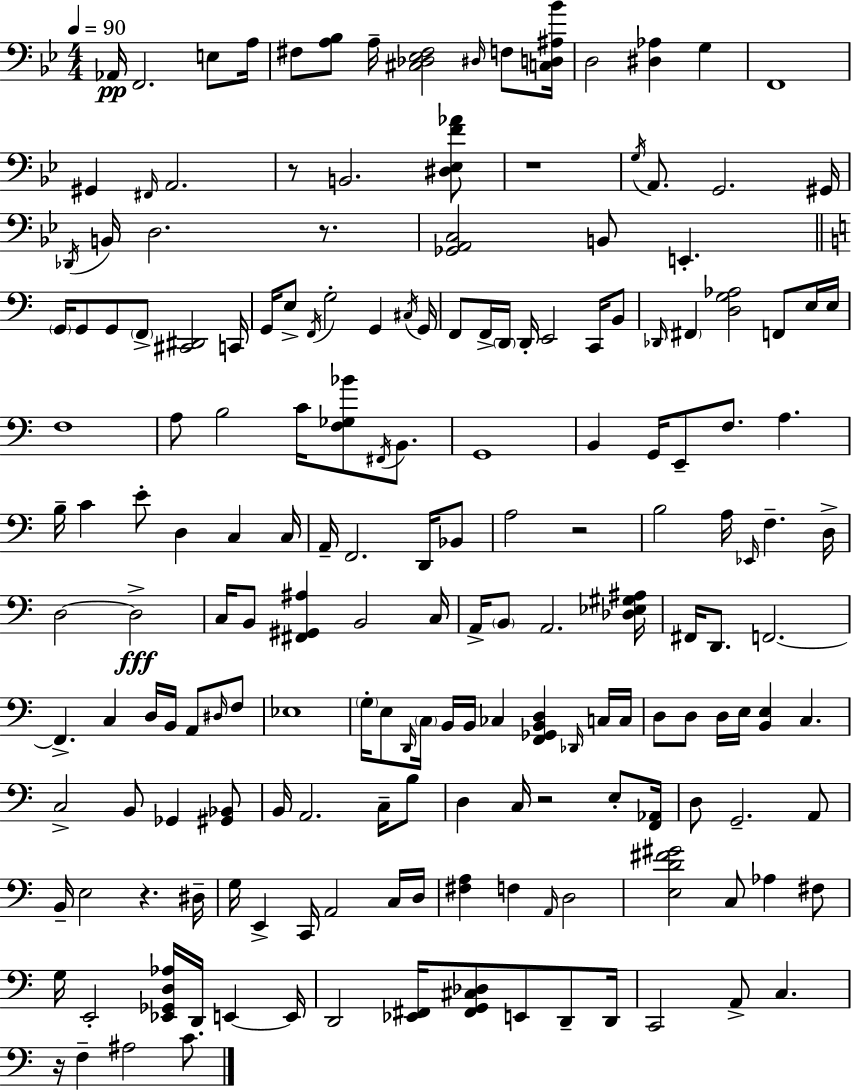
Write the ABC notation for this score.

X:1
T:
M:4/4
L:1/8
Q:1/4=90
K:Bb clef=bass
!pp!_A,,/2 F,,6 =E, =A,/2 | ^F, [A,B,] !tenuto!A,/2 [^C,_D,E,^F,]4 {^D,/2} =F, [=C,=D,^A,B]/2 | D,4 [^D,_A,]2 G,2 | F,,8 |
^G,,2 {^F,,/2} A,,6 | z =B,,6 [^D,E,F_A] | z8 | {/G,/2} A,,3/2 G,,6 ^G,,/2 |
{/_D,,/2} =B,,/2 =D,6 z3/2 | [_G,,A,,C,]4 =B,, .=E,,3 ||
K:C clef=bass
G,,/2 G,, G,, !accent!F,, [^C,,^D,,]4 =C,,/2 | G,,/2 !accent!E, {/F,,/2} .G,4 G,,2 {/^C,/2} G,,/2 | F,, !accent!F,,/2 D,,/2 .D,,/2 E,,4 C,,/2 B,, | {_D,,/2} ^F,,2 [=D,G,_A,]4 =F,, E,/2 E,/2 |
F,8 | A, B,4 C/2 [F,_G,_B] {/^F,,/2} =B,,3/2 | G,,8 | B,,2 G,,/2 !tenuto!E,, F,3/2 A,3 |
!tenuto!B,/2 C2 .E D,2 C,2 C,/2 | !tenuto!A,,/2 F,,6 D,,/2 _B,, | A,4 z4 | B,4 A,/2 {_E,,/2} !tenuto!F,3 !accent!D,/2 |
D,4- !fff!!accent!D,4 | C,/2 B,, [^F,,^G,,^A,]2 B,,4 C,/2 | !accent!A,,/2 B,, A,,6 [_D,_E,^G,^A,]/2 | ^F,,/2 D,,3/2 =F,,6- |
!accent!F,,3 C,2 D,/2 B,,/2 A,, {^D,/2} F, | _E,8 | .G,/2 E, {D,,/2} C,/2 B,,/2 B,,/2 _C,2 [F,,_G,,B,,D,]2 {_D,,/2} =C,/2 =C,/2 | D, D, D,/2 E,/2 [B,,E,]2 C,3 |
!accent!C,4 B,, _G,,2 [^G,,_B,,] | B,,/2 A,,6 !tenuto!C,/2 B, | D,2 C,/2 z4 .E, [F,,_A,,]/2 | D, !tenuto!G,,6 A,, |
!tenuto!B,,/2 E,4 z3 !tenuto!^D,/2 | G,/2 !accent!E,,2 C,,/2 A,,4 C,/2 D,/2 | [^F,A,]2 =F,2 {A,,/2} D,4 | [E,D^F^G]4 C, _A,2 ^F, |
G,/2 .E,,4 [_E,,_G,,D,_A,]/2 D,,/2 =E,,2- =E,,/2 | D,,4 [_E,,^F,,]/2 [^F,,G,,^C,_D,] =E,, !tenuto!=D,, =D,,/2 | C,,4 !accent!A,, C,3 | z/2 !tenuto!F,2 ^A,4 C3/2 |]